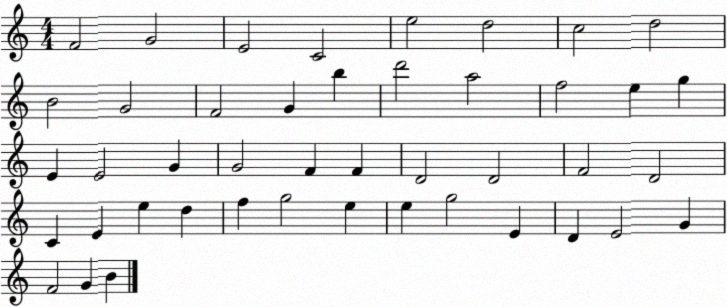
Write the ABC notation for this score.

X:1
T:
M:4/4
L:1/8
K:C
F4 G4 | E4 C4 | e4 d4 | c4 d4 |
B4 G4 | F4 G2 b2 | d'4 a4 | f4 e2 g2 |
E2 E4 G2 | G4 F2 F2 | D4 D4 | F4 D4 |
C2 E2 e2 d2 | f2 g4 e2 | e2 g4 E2 | D2 E4 G2 |
F4 G2 B2 |]